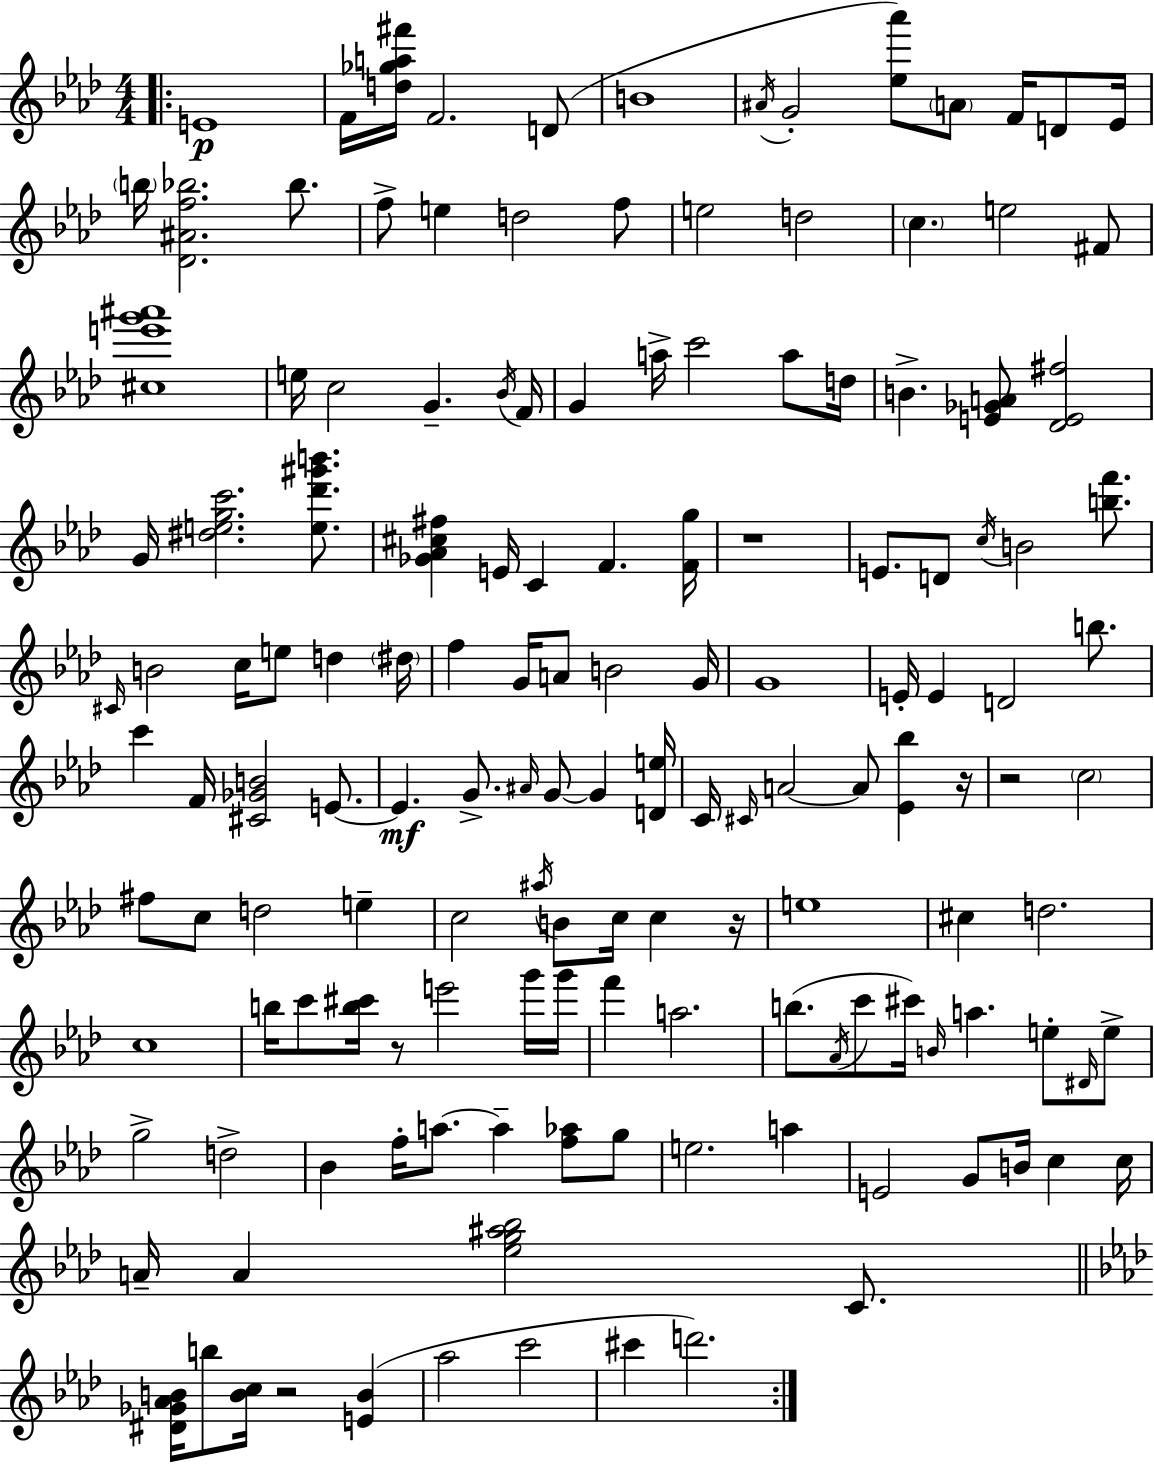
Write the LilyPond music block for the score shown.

{
  \clef treble
  \numericTimeSignature
  \time 4/4
  \key aes \major
  \repeat volta 2 { \bar ".|:" e'1\p | f'16 <d'' ges'' a'' fis'''>16 f'2. d'8( | b'1 | \acciaccatura { ais'16 } g'2-. <ees'' aes'''>8) \parenthesize a'8 f'16 d'8 ees'16 | \break \parenthesize b''16 <des' ais' f'' bes''>2. bes''8. | f''8-> e''4 d''2 f''8 | e''2 d''2 | \parenthesize c''4. e''2 fis'8 | \break <cis'' e''' g''' ais'''>1 | e''16 c''2 g'4.-- \acciaccatura { bes'16 } f'16 | g'4 a''16-> c'''2 a''8 d''16 | b'4.-> <e' ges' a'>8 <des' e' fis''>2 | \break g'16 <dis'' e'' g'' c'''>2. <e'' des''' gis''' b'''>8. | <ges' aes' cis'' fis''>4 e'16 c'4 f'4. <f' g''>16 | r1 | e'8. d'8 \acciaccatura { c''16 } b'2 <b'' f'''>8. | \break \grace { cis'16 } b'2 c''16 e''8 d''4 \parenthesize dis''16 | f''4 g'16 a'8 b'2 g'16 | g'1 | e'16-. e'4 d'2 b''8. | \break c'''4 f'16 <cis' ges' b'>2 e'8.~ | e'4.\mf g'8.-> \grace { ais'16 } g'8~ g'4 <d' e''>16 | c'16 \grace { cis'16 } a'2~ a'8 <ees' bes''>4 r16 | r2 \parenthesize c''2 | \break fis''8 c''8 d''2 e''4-- | c''2 \acciaccatura { ais''16 } b'8 c''16 c''4 r16 | e''1 | cis''4 d''2. | \break c''1 | b''16 c'''8 <b'' cis'''>16 r8 e'''2 g'''16 g'''16 | f'''4 a''2. | b''8.( \acciaccatura { aes'16 } c'''8 cis'''16) \grace { b'16 } a''4. e''8-. \grace { dis'16 } e''8-> | \break g''2-> d''2-> | bes'4 f''16-. a''8.~ a''4-- <f'' aes''>8 g''8 | e''2. a''4 | e'2 g'8 b'16 c''4 c''16 | \break a'16-- a'4 <ees'' g'' ais'' bes''>2 c'8. | \bar "||" \break \key aes \major <dis' ges' aes' b'>16 b''8 <b' c''>16 r2 <e' b'>4( | aes''2 c'''2 | cis'''4 d'''2.) | }
}